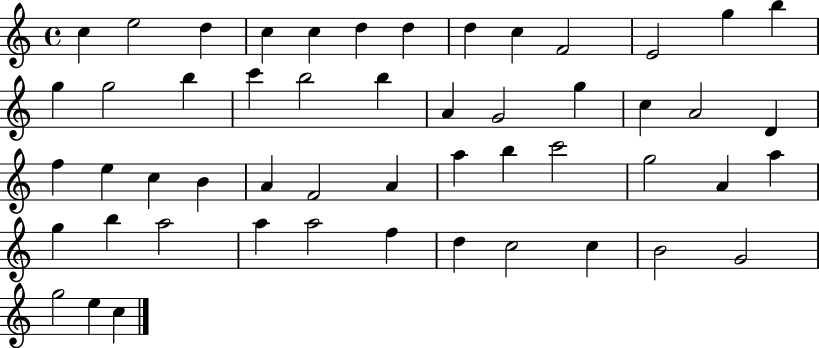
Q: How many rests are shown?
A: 0